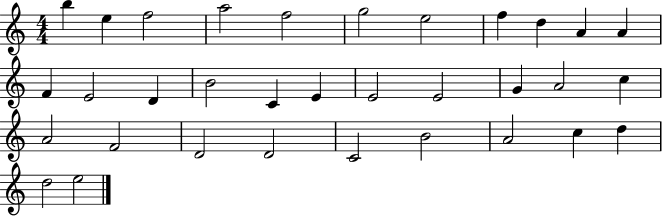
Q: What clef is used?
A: treble